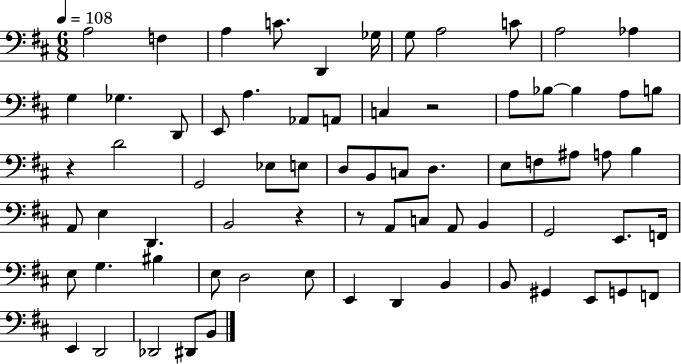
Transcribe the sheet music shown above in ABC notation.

X:1
T:
M:6/8
L:1/8
Q:1/4=108
K:D clef=bass
A,4 =F,2 | A,2 =C3/2 D,,2 _G,/2 | G, A,4 =C | A,4 _A,2 |
G,2 _G,3 D,, | E,, A,3 _A,, =A,, | =C,2 z4 | A, _B,- _B,2 A, =B, |
z2 D4 | G,,4 _E, =E, | D, B,, =C, D,3 | E, =F, ^A, =A, B,2 |
A,, E,2 D,,3 | B,,4 z2 | z A,, =C, A,, B,,2 | G,,4 E,,3/2 =F,,/2 |
E, G,3 ^B,2 | E, D,4 E, | E,,2 D,,2 B,,2 | B,, ^G,,2 E,, =G,, =F,, |
E,,2 D,,4 | _D,,4 ^D,, B,, |]